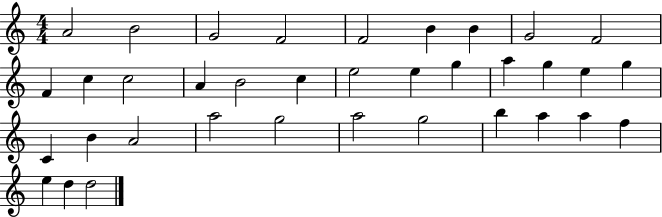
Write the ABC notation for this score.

X:1
T:
M:4/4
L:1/8
K:C
A4 B4 | G4 F4 | F4 B2 B2 | G4 F4 |
F2 c2 c4 | A2 B4 c2 | e4 e2 g2 | a2 g2 e2 g2 |
C2 B2 A4 | a4 g4 | a4 g4 | b2 a2 a2 f2 |
e2 d2 d4 |]